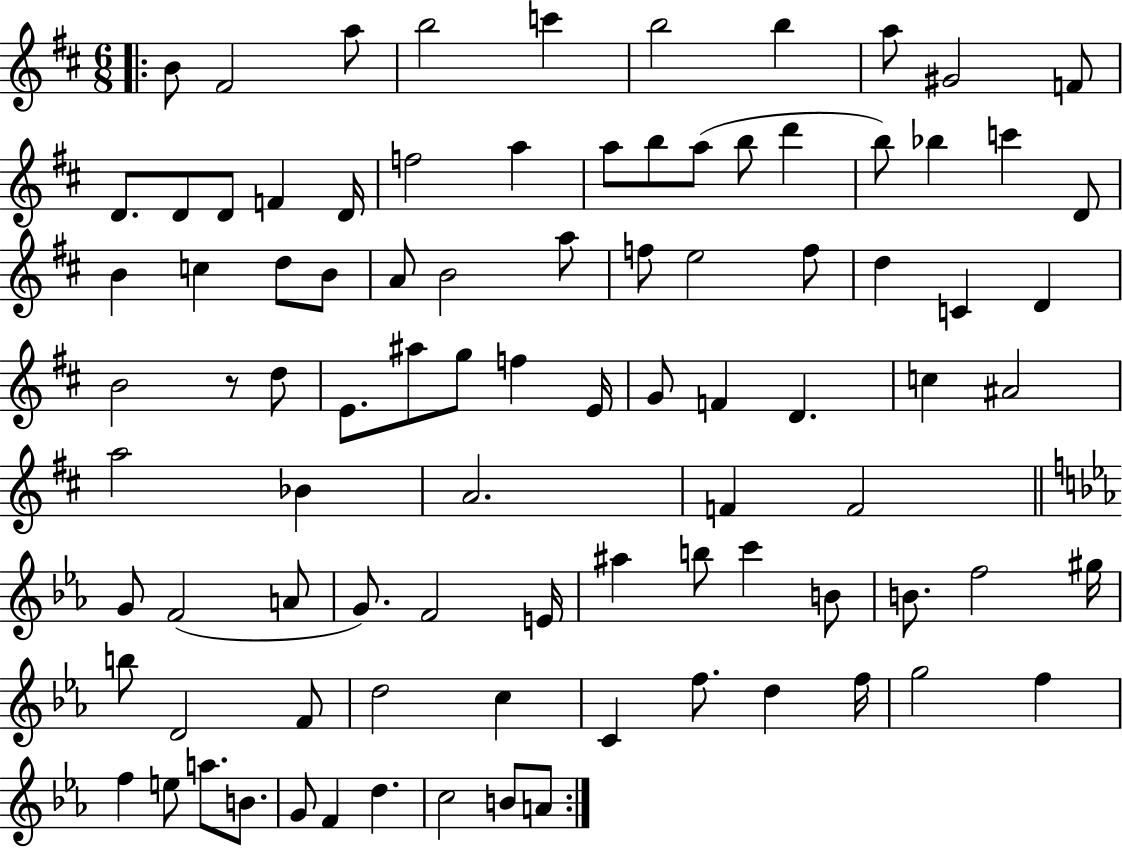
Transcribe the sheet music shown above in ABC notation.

X:1
T:
M:6/8
L:1/8
K:D
|: B F4 a | b4 =c'2 | b4 b2 | a ^G4 =F |
D3/2 D D =F2 D/2 | =f4 a2 | a b (a b d'2 | b) _b2 =c'2 D |
B2 =c2 d B | A B4 a | =f e4 =f | d2 =C2 D2 |
B4 z d | E3/2 ^a g =f2 E/2 | G =F2 D3 | =c2 ^A4 |
a4 _B2 | A6 | =F2 =F4 ||
K:Eb
G (F4 =A | G3/2) F4 =E/2 | ^a2 =b c'2 =B | =B3/2 f4 ^g/2 |
=b D4 F | d4 c2 | C2 f3/2 d2 f/2 | g4 f2 |
f2 =e =a3/2 =B3/2 | G F2 d3 | c4 =B =A :|